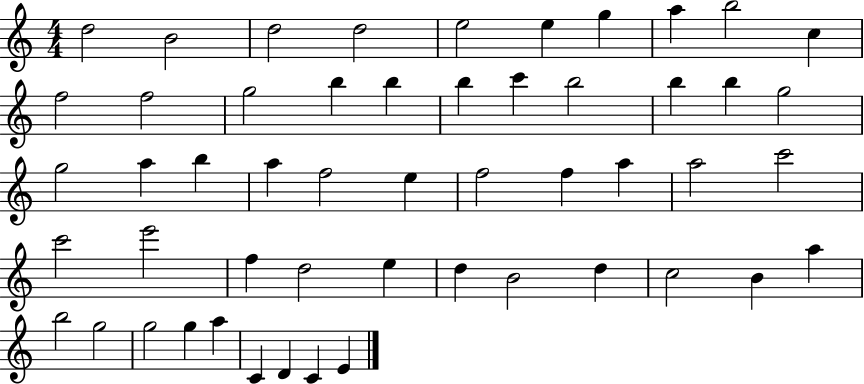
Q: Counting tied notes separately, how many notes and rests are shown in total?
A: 52